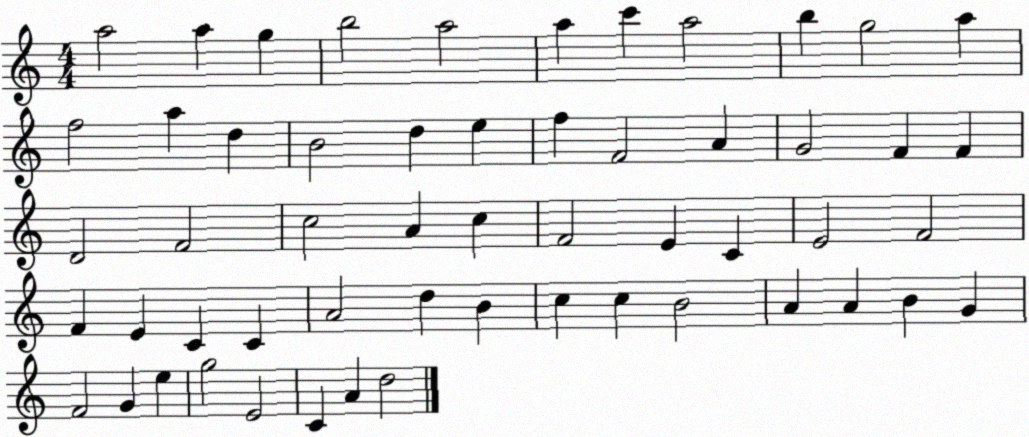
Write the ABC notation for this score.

X:1
T:
M:4/4
L:1/8
K:C
a4 a2 g2 | b4 a4 | a2 c'2 a4 | b2 g4 a2 |
f4 a2 d2 | B4 d2 e2 | f2 F4 A2 | G4 F2 F2 |
D4 F4 | c4 A2 c2 | F4 E2 C2 | E4 F4 |
F2 E2 C2 C2 | A4 d2 B2 | c2 c2 B4 | A2 A2 B2 G2 |
F4 G2 e2 | g4 E4 | C2 A2 d4 |]